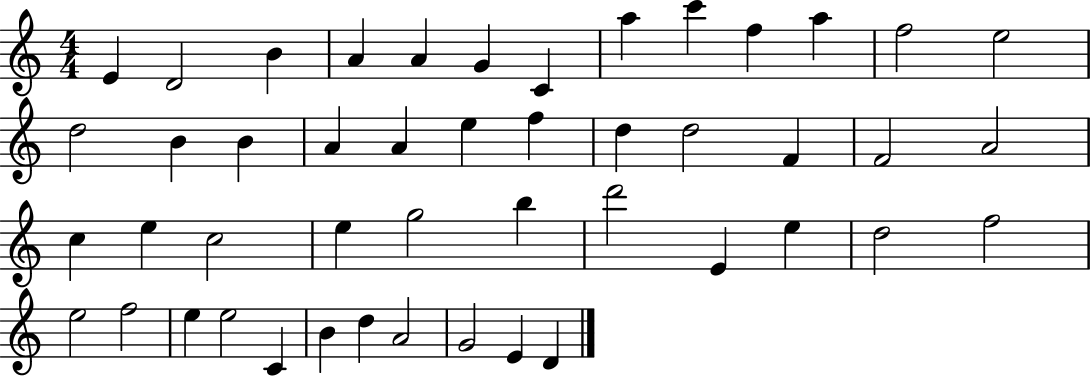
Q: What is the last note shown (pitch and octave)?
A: D4